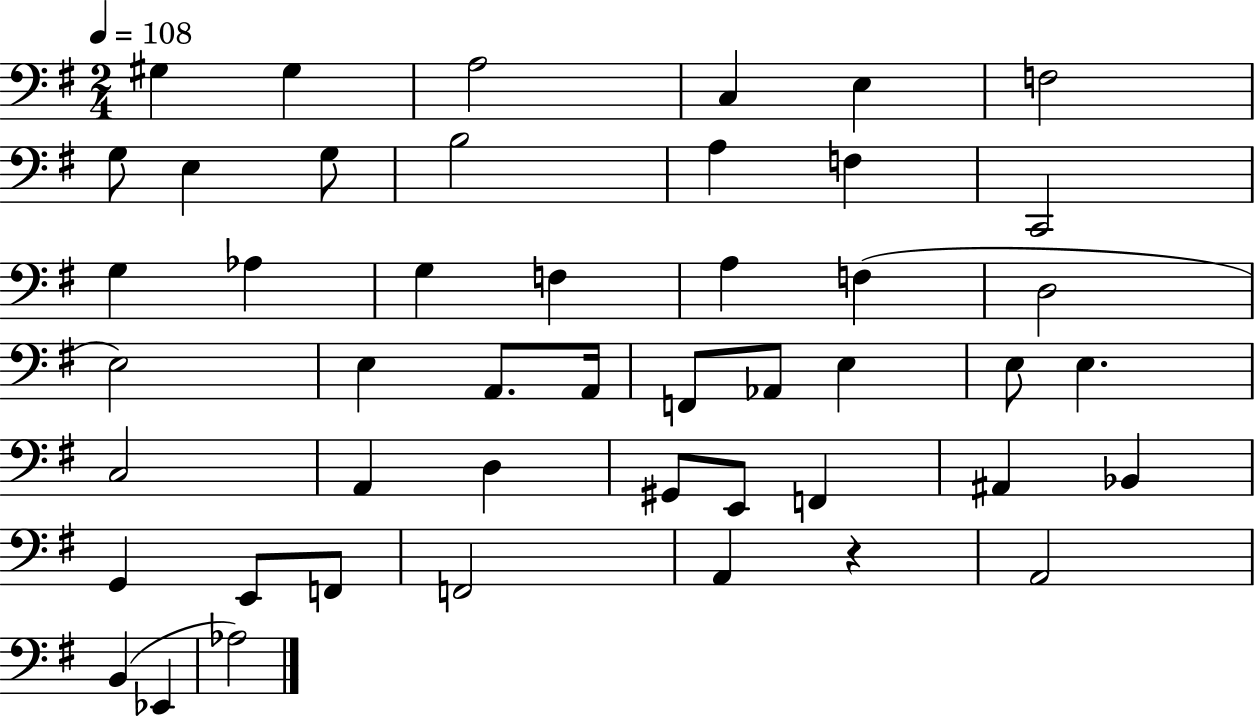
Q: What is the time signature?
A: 2/4